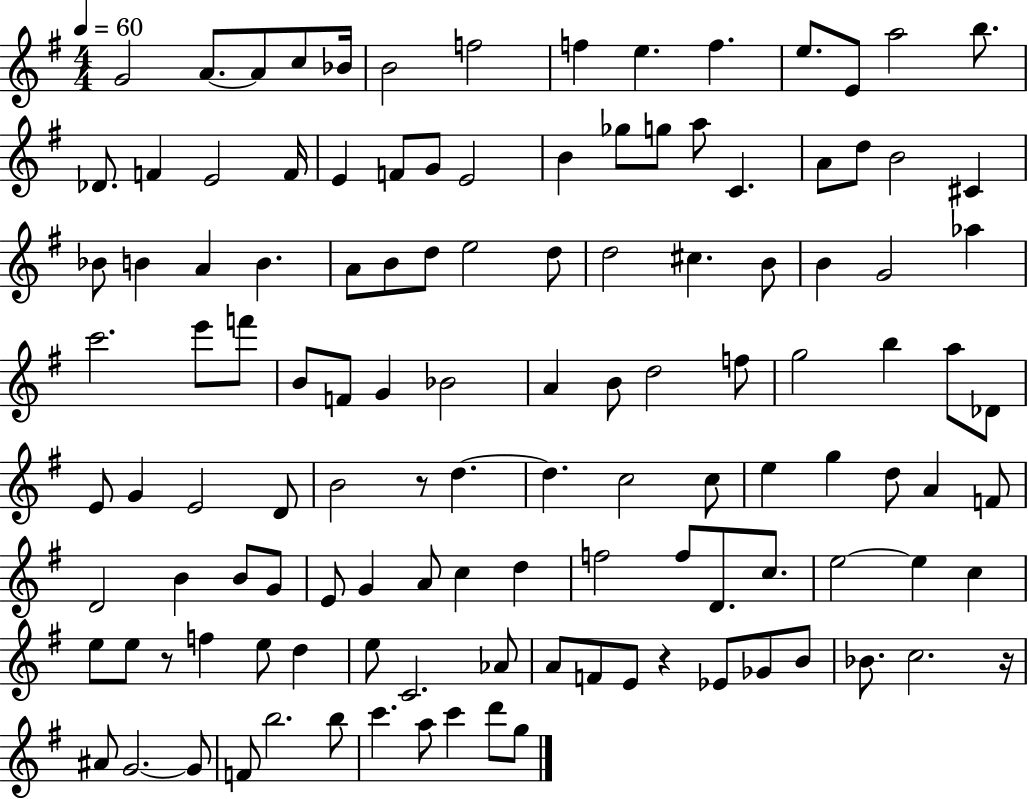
G4/h A4/e. A4/e C5/e Bb4/s B4/h F5/h F5/q E5/q. F5/q. E5/e. E4/e A5/h B5/e. Db4/e. F4/q E4/h F4/s E4/q F4/e G4/e E4/h B4/q Gb5/e G5/e A5/e C4/q. A4/e D5/e B4/h C#4/q Bb4/e B4/q A4/q B4/q. A4/e B4/e D5/e E5/h D5/e D5/h C#5/q. B4/e B4/q G4/h Ab5/q C6/h. E6/e F6/e B4/e F4/e G4/q Bb4/h A4/q B4/e D5/h F5/e G5/h B5/q A5/e Db4/e E4/e G4/q E4/h D4/e B4/h R/e D5/q. D5/q. C5/h C5/e E5/q G5/q D5/e A4/q F4/e D4/h B4/q B4/e G4/e E4/e G4/q A4/e C5/q D5/q F5/h F5/e D4/e. C5/e. E5/h E5/q C5/q E5/e E5/e R/e F5/q E5/e D5/q E5/e C4/h. Ab4/e A4/e F4/e E4/e R/q Eb4/e Gb4/e B4/e Bb4/e. C5/h. R/s A#4/e G4/h. G4/e F4/e B5/h. B5/e C6/q. A5/e C6/q D6/e G5/e